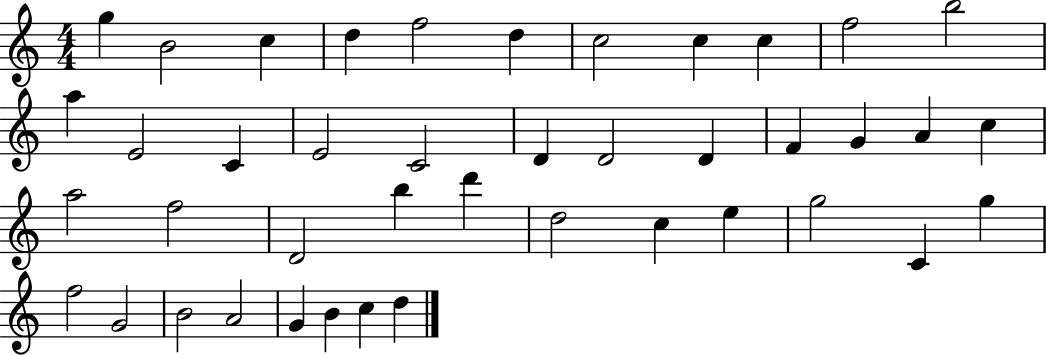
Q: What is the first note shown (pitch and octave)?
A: G5